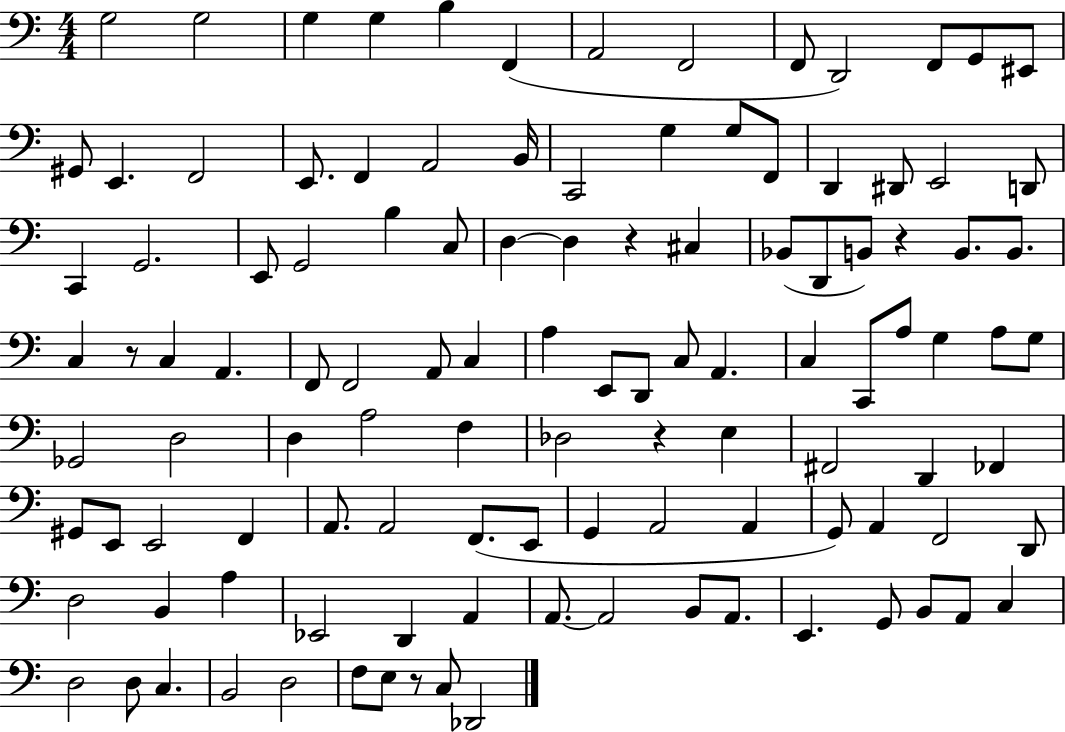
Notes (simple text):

G3/h G3/h G3/q G3/q B3/q F2/q A2/h F2/h F2/e D2/h F2/e G2/e E#2/e G#2/e E2/q. F2/h E2/e. F2/q A2/h B2/s C2/h G3/q G3/e F2/e D2/q D#2/e E2/h D2/e C2/q G2/h. E2/e G2/h B3/q C3/e D3/q D3/q R/q C#3/q Bb2/e D2/e B2/e R/q B2/e. B2/e. C3/q R/e C3/q A2/q. F2/e F2/h A2/e C3/q A3/q E2/e D2/e C3/e A2/q. C3/q C2/e A3/e G3/q A3/e G3/e Gb2/h D3/h D3/q A3/h F3/q Db3/h R/q E3/q F#2/h D2/q Fb2/q G#2/e E2/e E2/h F2/q A2/e. A2/h F2/e. E2/e G2/q A2/h A2/q G2/e A2/q F2/h D2/e D3/h B2/q A3/q Eb2/h D2/q A2/q A2/e. A2/h B2/e A2/e. E2/q. G2/e B2/e A2/e C3/q D3/h D3/e C3/q. B2/h D3/h F3/e E3/e R/e C3/e Db2/h